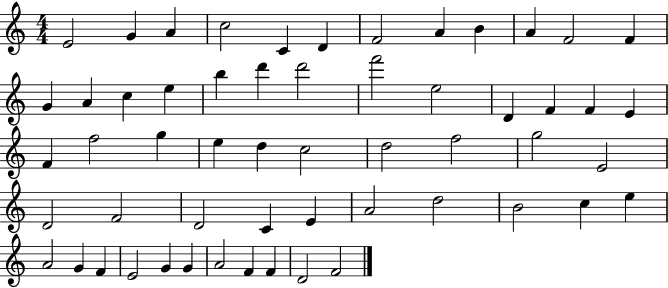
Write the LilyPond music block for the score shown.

{
  \clef treble
  \numericTimeSignature
  \time 4/4
  \key c \major
  e'2 g'4 a'4 | c''2 c'4 d'4 | f'2 a'4 b'4 | a'4 f'2 f'4 | \break g'4 a'4 c''4 e''4 | b''4 d'''4 d'''2 | f'''2 e''2 | d'4 f'4 f'4 e'4 | \break f'4 f''2 g''4 | e''4 d''4 c''2 | d''2 f''2 | g''2 e'2 | \break d'2 f'2 | d'2 c'4 e'4 | a'2 d''2 | b'2 c''4 e''4 | \break a'2 g'4 f'4 | e'2 g'4 g'4 | a'2 f'4 f'4 | d'2 f'2 | \break \bar "|."
}